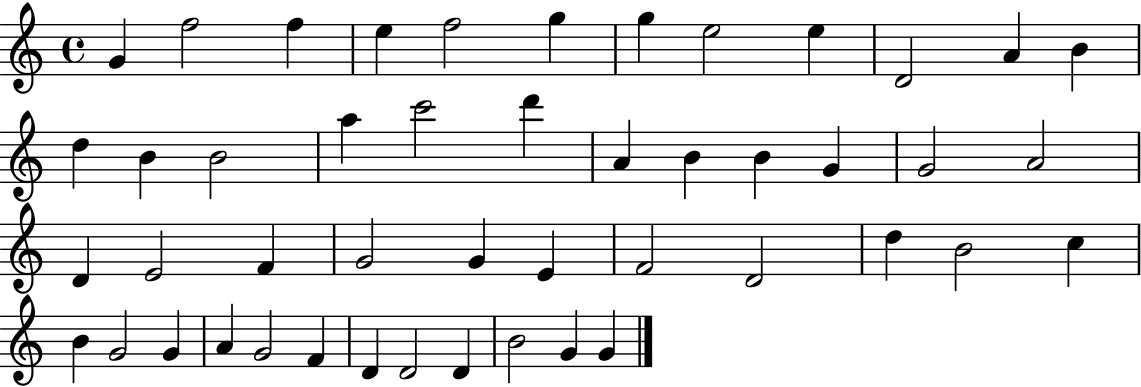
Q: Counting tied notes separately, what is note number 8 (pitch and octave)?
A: E5